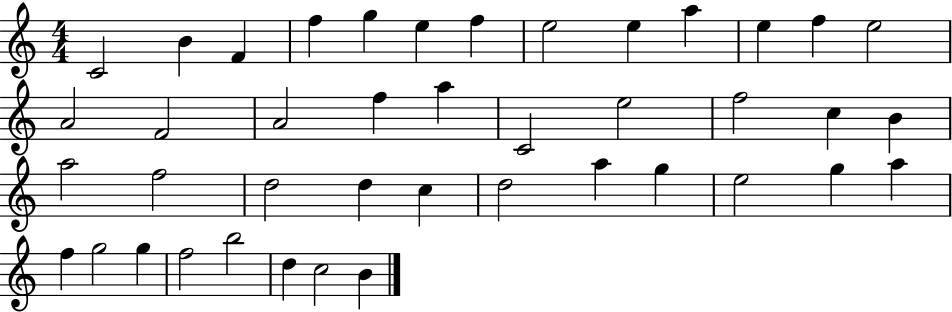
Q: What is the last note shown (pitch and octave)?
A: B4